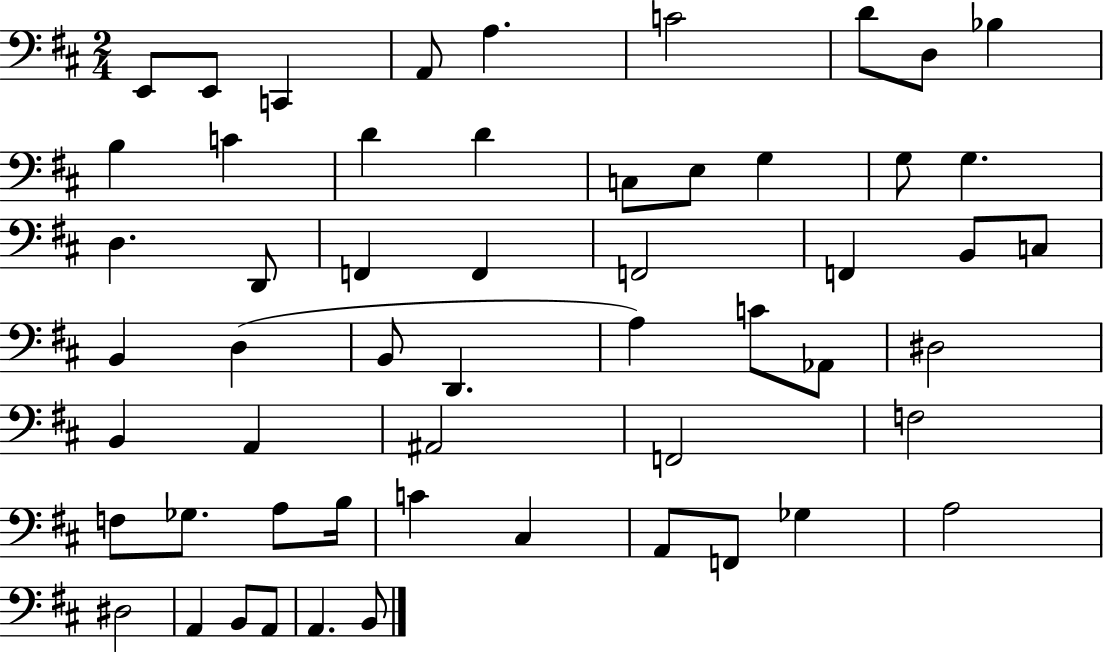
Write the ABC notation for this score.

X:1
T:
M:2/4
L:1/8
K:D clef=bass
E,, E,, =C,,2 | A,, A,3 | =C4 | D D, _B,2 |
B,2 =C2 | D2 D2 | =C, E, G,2 | G, G,3 |
D,3 D,, | =F,,2 =F,,2 | =F,,4 | =F,,2 B,, =C, |
B,,2 (D,2 | B,, D,,3 | A,2) =C _A,, | ^D,4 |
B,,2 A,,2 | ^A,,4 | =F,,4 | =F,4 |
=F, _G,3/2 A, B,/2 | =C2 ^C,2 | A,, =F,, _G,2 | A,4 |
^D,4 | A,,2 B,, A,, | A,,3 B,, |]